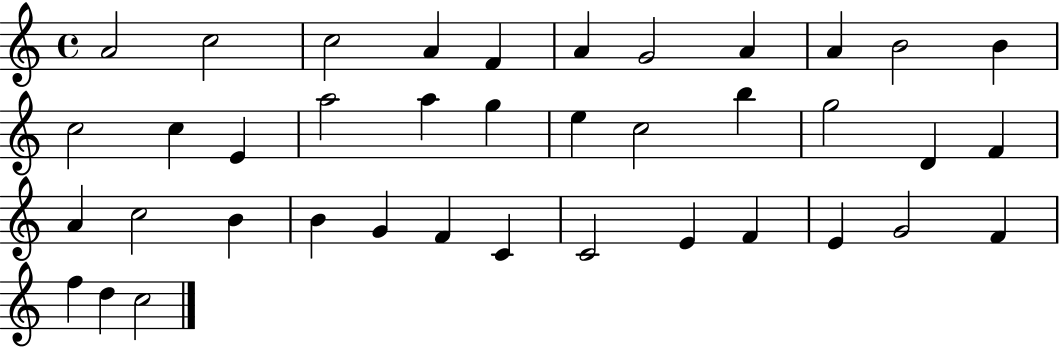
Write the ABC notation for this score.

X:1
T:
M:C
L:1/8
K:C
A4 c4 | c4 A2 F2 | A2 G4 A2 | A2 B4 B2 |
c4 c2 E2 | a4 a2 g2 | e2 c4 b2 | g4 D2 F2 |
A2 c4 B2 | B2 G2 F2 C2 | C4 E2 F2 | E2 G4 F2 |
f2 d2 c4 |]